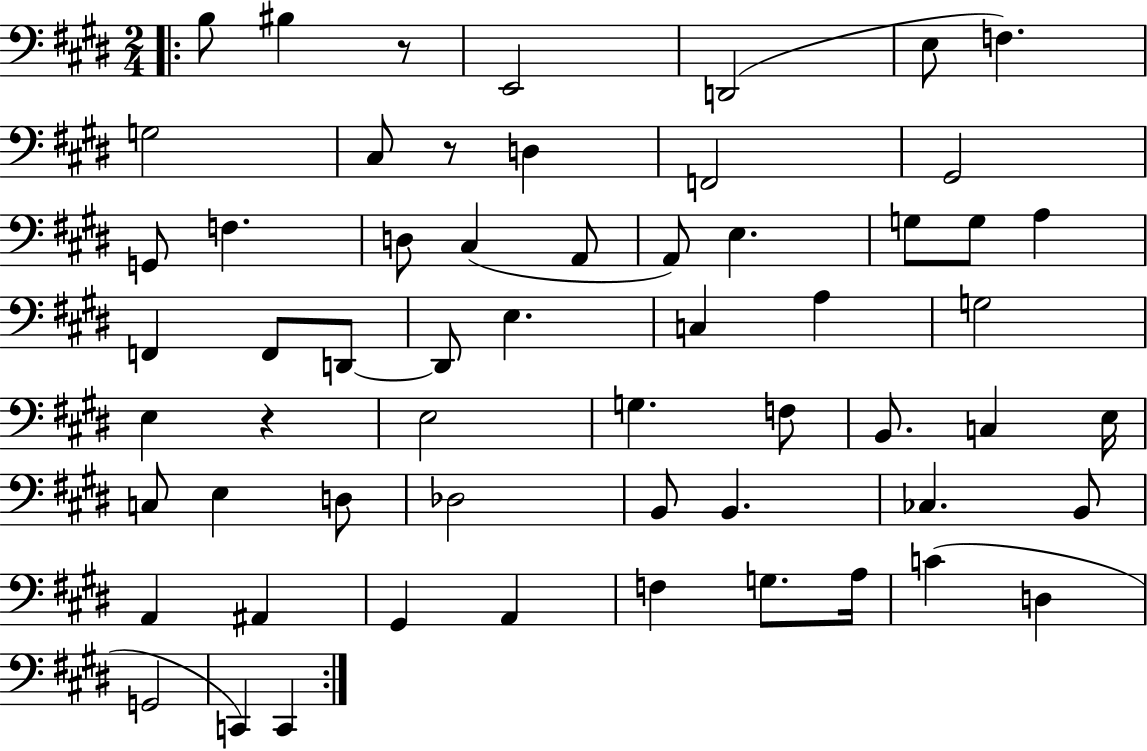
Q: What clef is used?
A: bass